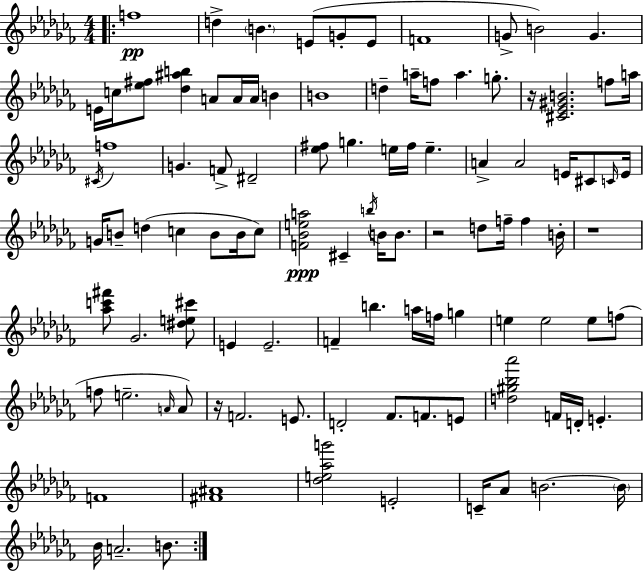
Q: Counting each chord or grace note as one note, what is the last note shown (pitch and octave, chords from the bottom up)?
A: B4